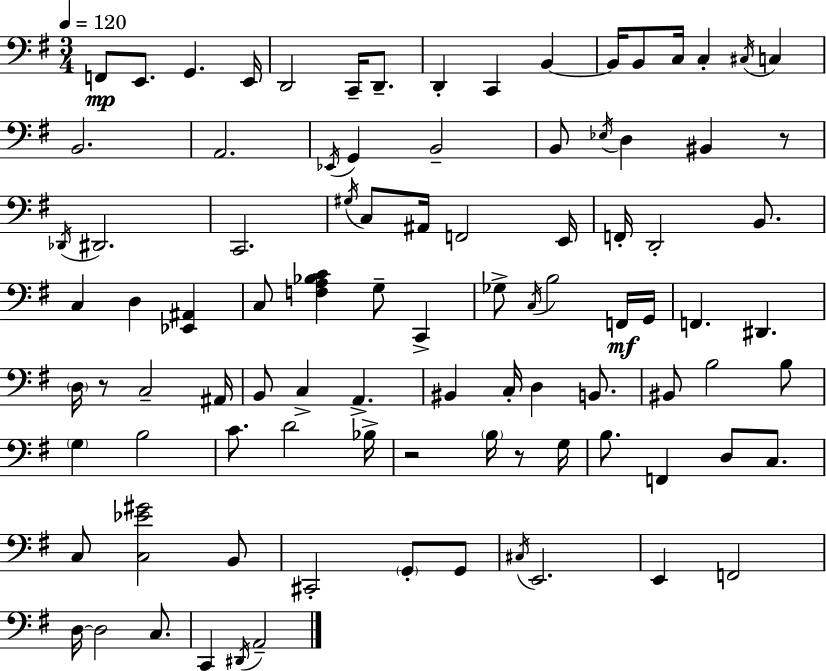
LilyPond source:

{
  \clef bass
  \numericTimeSignature
  \time 3/4
  \key g \major
  \tempo 4 = 120
  f,8\mp e,8. g,4. e,16 | d,2 c,16-- d,8.-- | d,4-. c,4 b,4~ | b,16 b,8 c16 c4-. \acciaccatura { cis16 } c4 | \break b,2. | a,2. | \acciaccatura { ees,16 } g,4 b,2-- | b,8 \acciaccatura { ees16 } d4 bis,4 r8 | \break \acciaccatura { des,16 } dis,2. | c,2. | \acciaccatura { gis16 } c8 ais,16 f,2 e,16 | f,16-. d,2-. b,8. | \break c4 d4 <ees, ais,>4 | c8 <f a bes c'>4 g8-- c,4-> | ges8-> \acciaccatura { c16 } b2 f,16\mf g,16 | f,4. dis,4. | \break \parenthesize d16 r8 c2-- ais,16 | b,8 c4-> a,4.-> | bis,4 c16-. d4 b,8. | bis,8 b2 b8 | \break \parenthesize g4 b2 | c'8. d'2 bes16-> | r2 \parenthesize b16 r8 g16 | b8. f,4 d8 c8. | \break c8 <c ees' gis'>2 b,8 | cis,2-. \parenthesize g,8-. g,8 | \acciaccatura { cis16 } e,2. | e,4 f,2 | \break d16~ d2 c8. | c,4 \acciaccatura { dis,16 } a,2-- | \bar "|."
}